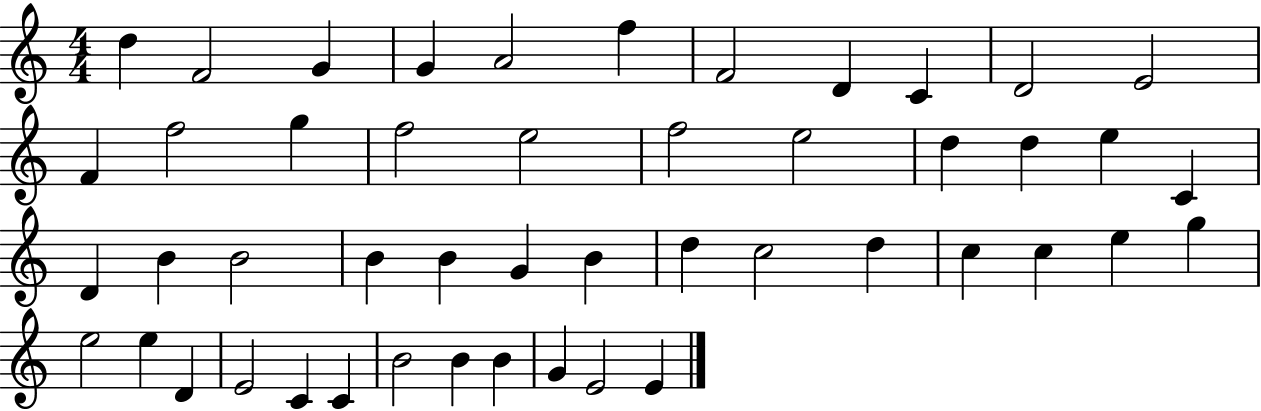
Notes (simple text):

D5/q F4/h G4/q G4/q A4/h F5/q F4/h D4/q C4/q D4/h E4/h F4/q F5/h G5/q F5/h E5/h F5/h E5/h D5/q D5/q E5/q C4/q D4/q B4/q B4/h B4/q B4/q G4/q B4/q D5/q C5/h D5/q C5/q C5/q E5/q G5/q E5/h E5/q D4/q E4/h C4/q C4/q B4/h B4/q B4/q G4/q E4/h E4/q